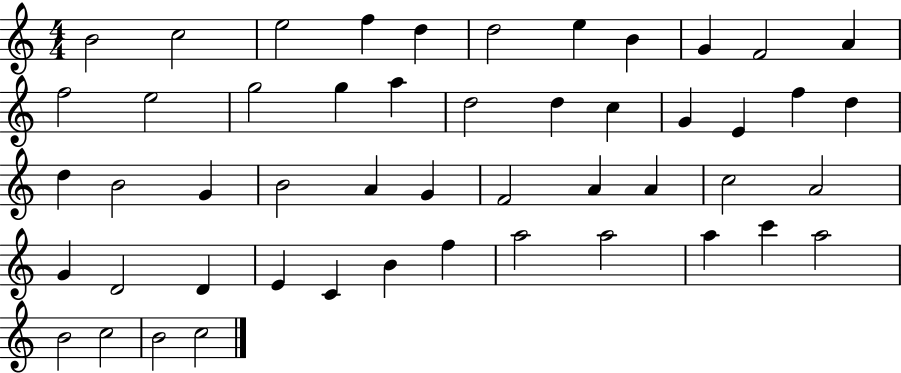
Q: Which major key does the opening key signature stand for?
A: C major